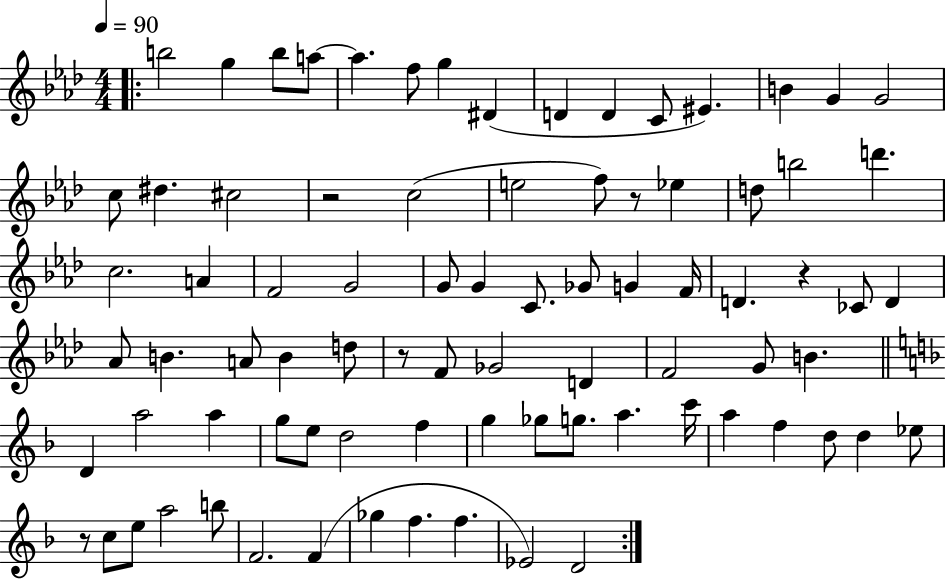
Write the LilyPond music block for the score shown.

{
  \clef treble
  \numericTimeSignature
  \time 4/4
  \key aes \major
  \tempo 4 = 90
  \repeat volta 2 { \bar ".|:" b''2 g''4 b''8 a''8~ | a''4. f''8 g''4 dis'4( | d'4 d'4 c'8 eis'4.) | b'4 g'4 g'2 | \break c''8 dis''4. cis''2 | r2 c''2( | e''2 f''8) r8 ees''4 | d''8 b''2 d'''4. | \break c''2. a'4 | f'2 g'2 | g'8 g'4 c'8. ges'8 g'4 f'16 | d'4. r4 ces'8 d'4 | \break aes'8 b'4. a'8 b'4 d''8 | r8 f'8 ges'2 d'4 | f'2 g'8 b'4. | \bar "||" \break \key f \major d'4 a''2 a''4 | g''8 e''8 d''2 f''4 | g''4 ges''8 g''8. a''4. c'''16 | a''4 f''4 d''8 d''4 ees''8 | \break r8 c''8 e''8 a''2 b''8 | f'2. f'4( | ges''4 f''4. f''4. | ees'2) d'2 | \break }
}